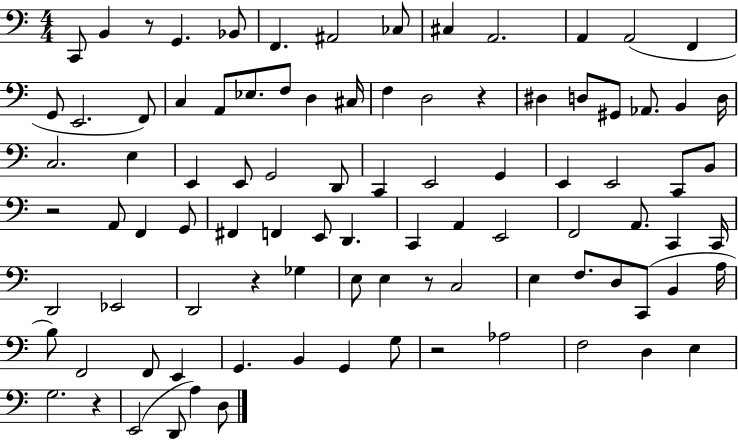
C2/e B2/q R/e G2/q. Bb2/e F2/q. A#2/h Cb3/e C#3/q A2/h. A2/q A2/h F2/q G2/e E2/h. F2/e C3/q A2/e Eb3/e. F3/e D3/q C#3/s F3/q D3/h R/q D#3/q D3/e G#2/e Ab2/e. B2/q D3/s C3/h. E3/q E2/q E2/e G2/h D2/e C2/q E2/h G2/q E2/q E2/h C2/e B2/e R/h A2/e F2/q G2/e F#2/q F2/q E2/e D2/q. C2/q A2/q E2/h F2/h A2/e. C2/q C2/s D2/h Eb2/h D2/h R/q Gb3/q E3/e E3/q R/e C3/h E3/q F3/e. D3/e C2/e B2/q A3/s B3/e F2/h F2/e E2/q G2/q. B2/q G2/q G3/e R/h Ab3/h F3/h D3/q E3/q G3/h. R/q E2/h D2/e A3/q D3/e